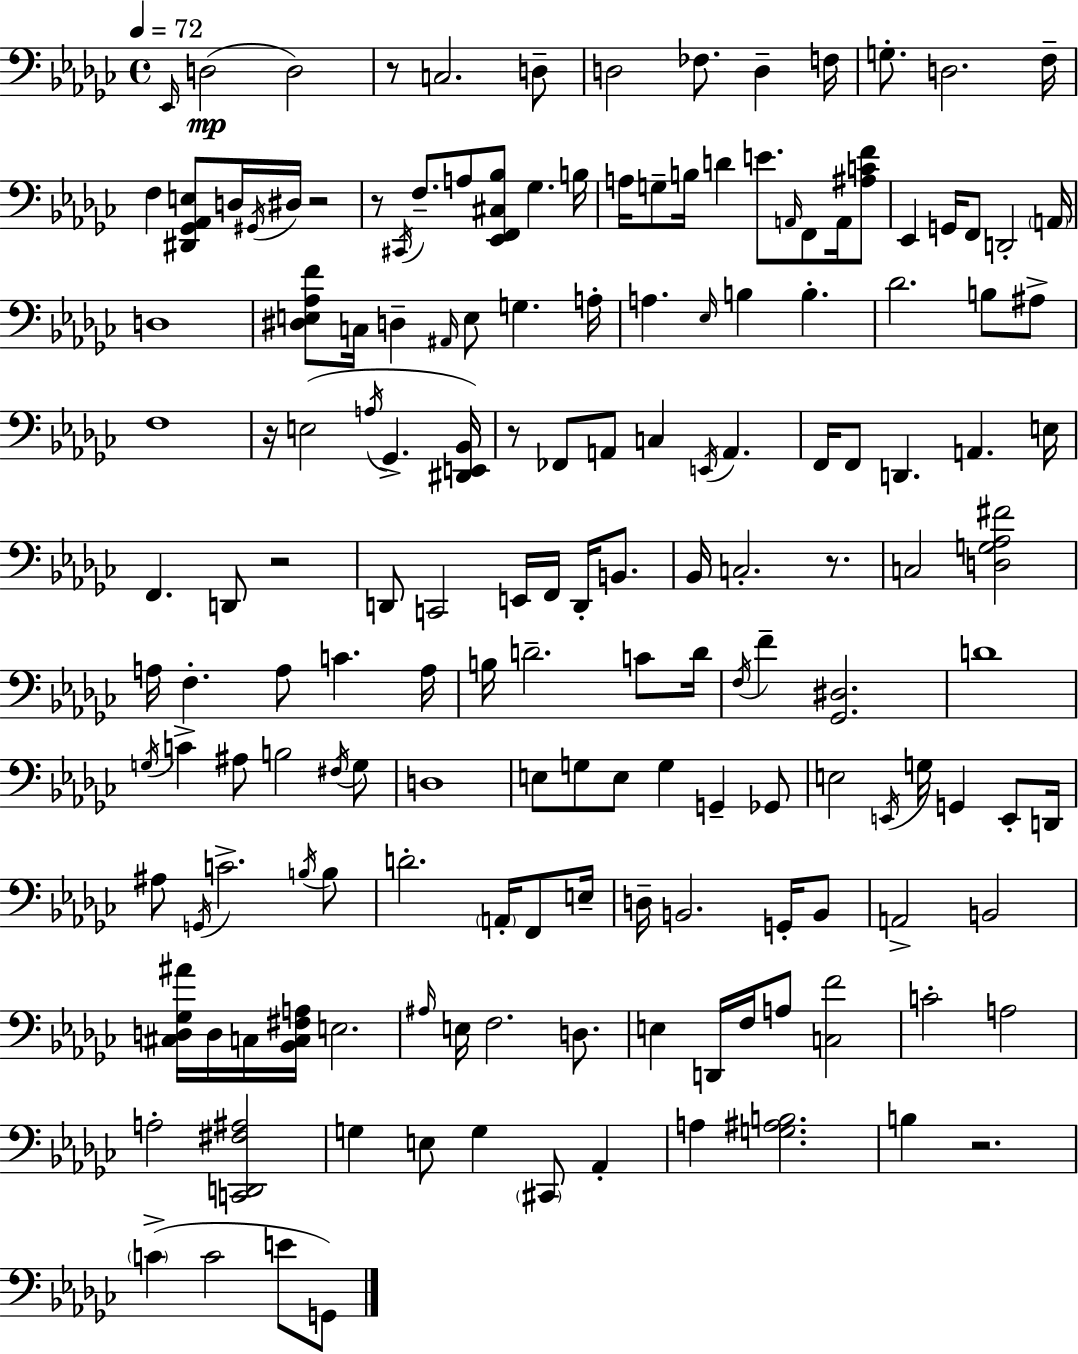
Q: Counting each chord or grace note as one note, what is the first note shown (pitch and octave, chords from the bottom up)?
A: Eb2